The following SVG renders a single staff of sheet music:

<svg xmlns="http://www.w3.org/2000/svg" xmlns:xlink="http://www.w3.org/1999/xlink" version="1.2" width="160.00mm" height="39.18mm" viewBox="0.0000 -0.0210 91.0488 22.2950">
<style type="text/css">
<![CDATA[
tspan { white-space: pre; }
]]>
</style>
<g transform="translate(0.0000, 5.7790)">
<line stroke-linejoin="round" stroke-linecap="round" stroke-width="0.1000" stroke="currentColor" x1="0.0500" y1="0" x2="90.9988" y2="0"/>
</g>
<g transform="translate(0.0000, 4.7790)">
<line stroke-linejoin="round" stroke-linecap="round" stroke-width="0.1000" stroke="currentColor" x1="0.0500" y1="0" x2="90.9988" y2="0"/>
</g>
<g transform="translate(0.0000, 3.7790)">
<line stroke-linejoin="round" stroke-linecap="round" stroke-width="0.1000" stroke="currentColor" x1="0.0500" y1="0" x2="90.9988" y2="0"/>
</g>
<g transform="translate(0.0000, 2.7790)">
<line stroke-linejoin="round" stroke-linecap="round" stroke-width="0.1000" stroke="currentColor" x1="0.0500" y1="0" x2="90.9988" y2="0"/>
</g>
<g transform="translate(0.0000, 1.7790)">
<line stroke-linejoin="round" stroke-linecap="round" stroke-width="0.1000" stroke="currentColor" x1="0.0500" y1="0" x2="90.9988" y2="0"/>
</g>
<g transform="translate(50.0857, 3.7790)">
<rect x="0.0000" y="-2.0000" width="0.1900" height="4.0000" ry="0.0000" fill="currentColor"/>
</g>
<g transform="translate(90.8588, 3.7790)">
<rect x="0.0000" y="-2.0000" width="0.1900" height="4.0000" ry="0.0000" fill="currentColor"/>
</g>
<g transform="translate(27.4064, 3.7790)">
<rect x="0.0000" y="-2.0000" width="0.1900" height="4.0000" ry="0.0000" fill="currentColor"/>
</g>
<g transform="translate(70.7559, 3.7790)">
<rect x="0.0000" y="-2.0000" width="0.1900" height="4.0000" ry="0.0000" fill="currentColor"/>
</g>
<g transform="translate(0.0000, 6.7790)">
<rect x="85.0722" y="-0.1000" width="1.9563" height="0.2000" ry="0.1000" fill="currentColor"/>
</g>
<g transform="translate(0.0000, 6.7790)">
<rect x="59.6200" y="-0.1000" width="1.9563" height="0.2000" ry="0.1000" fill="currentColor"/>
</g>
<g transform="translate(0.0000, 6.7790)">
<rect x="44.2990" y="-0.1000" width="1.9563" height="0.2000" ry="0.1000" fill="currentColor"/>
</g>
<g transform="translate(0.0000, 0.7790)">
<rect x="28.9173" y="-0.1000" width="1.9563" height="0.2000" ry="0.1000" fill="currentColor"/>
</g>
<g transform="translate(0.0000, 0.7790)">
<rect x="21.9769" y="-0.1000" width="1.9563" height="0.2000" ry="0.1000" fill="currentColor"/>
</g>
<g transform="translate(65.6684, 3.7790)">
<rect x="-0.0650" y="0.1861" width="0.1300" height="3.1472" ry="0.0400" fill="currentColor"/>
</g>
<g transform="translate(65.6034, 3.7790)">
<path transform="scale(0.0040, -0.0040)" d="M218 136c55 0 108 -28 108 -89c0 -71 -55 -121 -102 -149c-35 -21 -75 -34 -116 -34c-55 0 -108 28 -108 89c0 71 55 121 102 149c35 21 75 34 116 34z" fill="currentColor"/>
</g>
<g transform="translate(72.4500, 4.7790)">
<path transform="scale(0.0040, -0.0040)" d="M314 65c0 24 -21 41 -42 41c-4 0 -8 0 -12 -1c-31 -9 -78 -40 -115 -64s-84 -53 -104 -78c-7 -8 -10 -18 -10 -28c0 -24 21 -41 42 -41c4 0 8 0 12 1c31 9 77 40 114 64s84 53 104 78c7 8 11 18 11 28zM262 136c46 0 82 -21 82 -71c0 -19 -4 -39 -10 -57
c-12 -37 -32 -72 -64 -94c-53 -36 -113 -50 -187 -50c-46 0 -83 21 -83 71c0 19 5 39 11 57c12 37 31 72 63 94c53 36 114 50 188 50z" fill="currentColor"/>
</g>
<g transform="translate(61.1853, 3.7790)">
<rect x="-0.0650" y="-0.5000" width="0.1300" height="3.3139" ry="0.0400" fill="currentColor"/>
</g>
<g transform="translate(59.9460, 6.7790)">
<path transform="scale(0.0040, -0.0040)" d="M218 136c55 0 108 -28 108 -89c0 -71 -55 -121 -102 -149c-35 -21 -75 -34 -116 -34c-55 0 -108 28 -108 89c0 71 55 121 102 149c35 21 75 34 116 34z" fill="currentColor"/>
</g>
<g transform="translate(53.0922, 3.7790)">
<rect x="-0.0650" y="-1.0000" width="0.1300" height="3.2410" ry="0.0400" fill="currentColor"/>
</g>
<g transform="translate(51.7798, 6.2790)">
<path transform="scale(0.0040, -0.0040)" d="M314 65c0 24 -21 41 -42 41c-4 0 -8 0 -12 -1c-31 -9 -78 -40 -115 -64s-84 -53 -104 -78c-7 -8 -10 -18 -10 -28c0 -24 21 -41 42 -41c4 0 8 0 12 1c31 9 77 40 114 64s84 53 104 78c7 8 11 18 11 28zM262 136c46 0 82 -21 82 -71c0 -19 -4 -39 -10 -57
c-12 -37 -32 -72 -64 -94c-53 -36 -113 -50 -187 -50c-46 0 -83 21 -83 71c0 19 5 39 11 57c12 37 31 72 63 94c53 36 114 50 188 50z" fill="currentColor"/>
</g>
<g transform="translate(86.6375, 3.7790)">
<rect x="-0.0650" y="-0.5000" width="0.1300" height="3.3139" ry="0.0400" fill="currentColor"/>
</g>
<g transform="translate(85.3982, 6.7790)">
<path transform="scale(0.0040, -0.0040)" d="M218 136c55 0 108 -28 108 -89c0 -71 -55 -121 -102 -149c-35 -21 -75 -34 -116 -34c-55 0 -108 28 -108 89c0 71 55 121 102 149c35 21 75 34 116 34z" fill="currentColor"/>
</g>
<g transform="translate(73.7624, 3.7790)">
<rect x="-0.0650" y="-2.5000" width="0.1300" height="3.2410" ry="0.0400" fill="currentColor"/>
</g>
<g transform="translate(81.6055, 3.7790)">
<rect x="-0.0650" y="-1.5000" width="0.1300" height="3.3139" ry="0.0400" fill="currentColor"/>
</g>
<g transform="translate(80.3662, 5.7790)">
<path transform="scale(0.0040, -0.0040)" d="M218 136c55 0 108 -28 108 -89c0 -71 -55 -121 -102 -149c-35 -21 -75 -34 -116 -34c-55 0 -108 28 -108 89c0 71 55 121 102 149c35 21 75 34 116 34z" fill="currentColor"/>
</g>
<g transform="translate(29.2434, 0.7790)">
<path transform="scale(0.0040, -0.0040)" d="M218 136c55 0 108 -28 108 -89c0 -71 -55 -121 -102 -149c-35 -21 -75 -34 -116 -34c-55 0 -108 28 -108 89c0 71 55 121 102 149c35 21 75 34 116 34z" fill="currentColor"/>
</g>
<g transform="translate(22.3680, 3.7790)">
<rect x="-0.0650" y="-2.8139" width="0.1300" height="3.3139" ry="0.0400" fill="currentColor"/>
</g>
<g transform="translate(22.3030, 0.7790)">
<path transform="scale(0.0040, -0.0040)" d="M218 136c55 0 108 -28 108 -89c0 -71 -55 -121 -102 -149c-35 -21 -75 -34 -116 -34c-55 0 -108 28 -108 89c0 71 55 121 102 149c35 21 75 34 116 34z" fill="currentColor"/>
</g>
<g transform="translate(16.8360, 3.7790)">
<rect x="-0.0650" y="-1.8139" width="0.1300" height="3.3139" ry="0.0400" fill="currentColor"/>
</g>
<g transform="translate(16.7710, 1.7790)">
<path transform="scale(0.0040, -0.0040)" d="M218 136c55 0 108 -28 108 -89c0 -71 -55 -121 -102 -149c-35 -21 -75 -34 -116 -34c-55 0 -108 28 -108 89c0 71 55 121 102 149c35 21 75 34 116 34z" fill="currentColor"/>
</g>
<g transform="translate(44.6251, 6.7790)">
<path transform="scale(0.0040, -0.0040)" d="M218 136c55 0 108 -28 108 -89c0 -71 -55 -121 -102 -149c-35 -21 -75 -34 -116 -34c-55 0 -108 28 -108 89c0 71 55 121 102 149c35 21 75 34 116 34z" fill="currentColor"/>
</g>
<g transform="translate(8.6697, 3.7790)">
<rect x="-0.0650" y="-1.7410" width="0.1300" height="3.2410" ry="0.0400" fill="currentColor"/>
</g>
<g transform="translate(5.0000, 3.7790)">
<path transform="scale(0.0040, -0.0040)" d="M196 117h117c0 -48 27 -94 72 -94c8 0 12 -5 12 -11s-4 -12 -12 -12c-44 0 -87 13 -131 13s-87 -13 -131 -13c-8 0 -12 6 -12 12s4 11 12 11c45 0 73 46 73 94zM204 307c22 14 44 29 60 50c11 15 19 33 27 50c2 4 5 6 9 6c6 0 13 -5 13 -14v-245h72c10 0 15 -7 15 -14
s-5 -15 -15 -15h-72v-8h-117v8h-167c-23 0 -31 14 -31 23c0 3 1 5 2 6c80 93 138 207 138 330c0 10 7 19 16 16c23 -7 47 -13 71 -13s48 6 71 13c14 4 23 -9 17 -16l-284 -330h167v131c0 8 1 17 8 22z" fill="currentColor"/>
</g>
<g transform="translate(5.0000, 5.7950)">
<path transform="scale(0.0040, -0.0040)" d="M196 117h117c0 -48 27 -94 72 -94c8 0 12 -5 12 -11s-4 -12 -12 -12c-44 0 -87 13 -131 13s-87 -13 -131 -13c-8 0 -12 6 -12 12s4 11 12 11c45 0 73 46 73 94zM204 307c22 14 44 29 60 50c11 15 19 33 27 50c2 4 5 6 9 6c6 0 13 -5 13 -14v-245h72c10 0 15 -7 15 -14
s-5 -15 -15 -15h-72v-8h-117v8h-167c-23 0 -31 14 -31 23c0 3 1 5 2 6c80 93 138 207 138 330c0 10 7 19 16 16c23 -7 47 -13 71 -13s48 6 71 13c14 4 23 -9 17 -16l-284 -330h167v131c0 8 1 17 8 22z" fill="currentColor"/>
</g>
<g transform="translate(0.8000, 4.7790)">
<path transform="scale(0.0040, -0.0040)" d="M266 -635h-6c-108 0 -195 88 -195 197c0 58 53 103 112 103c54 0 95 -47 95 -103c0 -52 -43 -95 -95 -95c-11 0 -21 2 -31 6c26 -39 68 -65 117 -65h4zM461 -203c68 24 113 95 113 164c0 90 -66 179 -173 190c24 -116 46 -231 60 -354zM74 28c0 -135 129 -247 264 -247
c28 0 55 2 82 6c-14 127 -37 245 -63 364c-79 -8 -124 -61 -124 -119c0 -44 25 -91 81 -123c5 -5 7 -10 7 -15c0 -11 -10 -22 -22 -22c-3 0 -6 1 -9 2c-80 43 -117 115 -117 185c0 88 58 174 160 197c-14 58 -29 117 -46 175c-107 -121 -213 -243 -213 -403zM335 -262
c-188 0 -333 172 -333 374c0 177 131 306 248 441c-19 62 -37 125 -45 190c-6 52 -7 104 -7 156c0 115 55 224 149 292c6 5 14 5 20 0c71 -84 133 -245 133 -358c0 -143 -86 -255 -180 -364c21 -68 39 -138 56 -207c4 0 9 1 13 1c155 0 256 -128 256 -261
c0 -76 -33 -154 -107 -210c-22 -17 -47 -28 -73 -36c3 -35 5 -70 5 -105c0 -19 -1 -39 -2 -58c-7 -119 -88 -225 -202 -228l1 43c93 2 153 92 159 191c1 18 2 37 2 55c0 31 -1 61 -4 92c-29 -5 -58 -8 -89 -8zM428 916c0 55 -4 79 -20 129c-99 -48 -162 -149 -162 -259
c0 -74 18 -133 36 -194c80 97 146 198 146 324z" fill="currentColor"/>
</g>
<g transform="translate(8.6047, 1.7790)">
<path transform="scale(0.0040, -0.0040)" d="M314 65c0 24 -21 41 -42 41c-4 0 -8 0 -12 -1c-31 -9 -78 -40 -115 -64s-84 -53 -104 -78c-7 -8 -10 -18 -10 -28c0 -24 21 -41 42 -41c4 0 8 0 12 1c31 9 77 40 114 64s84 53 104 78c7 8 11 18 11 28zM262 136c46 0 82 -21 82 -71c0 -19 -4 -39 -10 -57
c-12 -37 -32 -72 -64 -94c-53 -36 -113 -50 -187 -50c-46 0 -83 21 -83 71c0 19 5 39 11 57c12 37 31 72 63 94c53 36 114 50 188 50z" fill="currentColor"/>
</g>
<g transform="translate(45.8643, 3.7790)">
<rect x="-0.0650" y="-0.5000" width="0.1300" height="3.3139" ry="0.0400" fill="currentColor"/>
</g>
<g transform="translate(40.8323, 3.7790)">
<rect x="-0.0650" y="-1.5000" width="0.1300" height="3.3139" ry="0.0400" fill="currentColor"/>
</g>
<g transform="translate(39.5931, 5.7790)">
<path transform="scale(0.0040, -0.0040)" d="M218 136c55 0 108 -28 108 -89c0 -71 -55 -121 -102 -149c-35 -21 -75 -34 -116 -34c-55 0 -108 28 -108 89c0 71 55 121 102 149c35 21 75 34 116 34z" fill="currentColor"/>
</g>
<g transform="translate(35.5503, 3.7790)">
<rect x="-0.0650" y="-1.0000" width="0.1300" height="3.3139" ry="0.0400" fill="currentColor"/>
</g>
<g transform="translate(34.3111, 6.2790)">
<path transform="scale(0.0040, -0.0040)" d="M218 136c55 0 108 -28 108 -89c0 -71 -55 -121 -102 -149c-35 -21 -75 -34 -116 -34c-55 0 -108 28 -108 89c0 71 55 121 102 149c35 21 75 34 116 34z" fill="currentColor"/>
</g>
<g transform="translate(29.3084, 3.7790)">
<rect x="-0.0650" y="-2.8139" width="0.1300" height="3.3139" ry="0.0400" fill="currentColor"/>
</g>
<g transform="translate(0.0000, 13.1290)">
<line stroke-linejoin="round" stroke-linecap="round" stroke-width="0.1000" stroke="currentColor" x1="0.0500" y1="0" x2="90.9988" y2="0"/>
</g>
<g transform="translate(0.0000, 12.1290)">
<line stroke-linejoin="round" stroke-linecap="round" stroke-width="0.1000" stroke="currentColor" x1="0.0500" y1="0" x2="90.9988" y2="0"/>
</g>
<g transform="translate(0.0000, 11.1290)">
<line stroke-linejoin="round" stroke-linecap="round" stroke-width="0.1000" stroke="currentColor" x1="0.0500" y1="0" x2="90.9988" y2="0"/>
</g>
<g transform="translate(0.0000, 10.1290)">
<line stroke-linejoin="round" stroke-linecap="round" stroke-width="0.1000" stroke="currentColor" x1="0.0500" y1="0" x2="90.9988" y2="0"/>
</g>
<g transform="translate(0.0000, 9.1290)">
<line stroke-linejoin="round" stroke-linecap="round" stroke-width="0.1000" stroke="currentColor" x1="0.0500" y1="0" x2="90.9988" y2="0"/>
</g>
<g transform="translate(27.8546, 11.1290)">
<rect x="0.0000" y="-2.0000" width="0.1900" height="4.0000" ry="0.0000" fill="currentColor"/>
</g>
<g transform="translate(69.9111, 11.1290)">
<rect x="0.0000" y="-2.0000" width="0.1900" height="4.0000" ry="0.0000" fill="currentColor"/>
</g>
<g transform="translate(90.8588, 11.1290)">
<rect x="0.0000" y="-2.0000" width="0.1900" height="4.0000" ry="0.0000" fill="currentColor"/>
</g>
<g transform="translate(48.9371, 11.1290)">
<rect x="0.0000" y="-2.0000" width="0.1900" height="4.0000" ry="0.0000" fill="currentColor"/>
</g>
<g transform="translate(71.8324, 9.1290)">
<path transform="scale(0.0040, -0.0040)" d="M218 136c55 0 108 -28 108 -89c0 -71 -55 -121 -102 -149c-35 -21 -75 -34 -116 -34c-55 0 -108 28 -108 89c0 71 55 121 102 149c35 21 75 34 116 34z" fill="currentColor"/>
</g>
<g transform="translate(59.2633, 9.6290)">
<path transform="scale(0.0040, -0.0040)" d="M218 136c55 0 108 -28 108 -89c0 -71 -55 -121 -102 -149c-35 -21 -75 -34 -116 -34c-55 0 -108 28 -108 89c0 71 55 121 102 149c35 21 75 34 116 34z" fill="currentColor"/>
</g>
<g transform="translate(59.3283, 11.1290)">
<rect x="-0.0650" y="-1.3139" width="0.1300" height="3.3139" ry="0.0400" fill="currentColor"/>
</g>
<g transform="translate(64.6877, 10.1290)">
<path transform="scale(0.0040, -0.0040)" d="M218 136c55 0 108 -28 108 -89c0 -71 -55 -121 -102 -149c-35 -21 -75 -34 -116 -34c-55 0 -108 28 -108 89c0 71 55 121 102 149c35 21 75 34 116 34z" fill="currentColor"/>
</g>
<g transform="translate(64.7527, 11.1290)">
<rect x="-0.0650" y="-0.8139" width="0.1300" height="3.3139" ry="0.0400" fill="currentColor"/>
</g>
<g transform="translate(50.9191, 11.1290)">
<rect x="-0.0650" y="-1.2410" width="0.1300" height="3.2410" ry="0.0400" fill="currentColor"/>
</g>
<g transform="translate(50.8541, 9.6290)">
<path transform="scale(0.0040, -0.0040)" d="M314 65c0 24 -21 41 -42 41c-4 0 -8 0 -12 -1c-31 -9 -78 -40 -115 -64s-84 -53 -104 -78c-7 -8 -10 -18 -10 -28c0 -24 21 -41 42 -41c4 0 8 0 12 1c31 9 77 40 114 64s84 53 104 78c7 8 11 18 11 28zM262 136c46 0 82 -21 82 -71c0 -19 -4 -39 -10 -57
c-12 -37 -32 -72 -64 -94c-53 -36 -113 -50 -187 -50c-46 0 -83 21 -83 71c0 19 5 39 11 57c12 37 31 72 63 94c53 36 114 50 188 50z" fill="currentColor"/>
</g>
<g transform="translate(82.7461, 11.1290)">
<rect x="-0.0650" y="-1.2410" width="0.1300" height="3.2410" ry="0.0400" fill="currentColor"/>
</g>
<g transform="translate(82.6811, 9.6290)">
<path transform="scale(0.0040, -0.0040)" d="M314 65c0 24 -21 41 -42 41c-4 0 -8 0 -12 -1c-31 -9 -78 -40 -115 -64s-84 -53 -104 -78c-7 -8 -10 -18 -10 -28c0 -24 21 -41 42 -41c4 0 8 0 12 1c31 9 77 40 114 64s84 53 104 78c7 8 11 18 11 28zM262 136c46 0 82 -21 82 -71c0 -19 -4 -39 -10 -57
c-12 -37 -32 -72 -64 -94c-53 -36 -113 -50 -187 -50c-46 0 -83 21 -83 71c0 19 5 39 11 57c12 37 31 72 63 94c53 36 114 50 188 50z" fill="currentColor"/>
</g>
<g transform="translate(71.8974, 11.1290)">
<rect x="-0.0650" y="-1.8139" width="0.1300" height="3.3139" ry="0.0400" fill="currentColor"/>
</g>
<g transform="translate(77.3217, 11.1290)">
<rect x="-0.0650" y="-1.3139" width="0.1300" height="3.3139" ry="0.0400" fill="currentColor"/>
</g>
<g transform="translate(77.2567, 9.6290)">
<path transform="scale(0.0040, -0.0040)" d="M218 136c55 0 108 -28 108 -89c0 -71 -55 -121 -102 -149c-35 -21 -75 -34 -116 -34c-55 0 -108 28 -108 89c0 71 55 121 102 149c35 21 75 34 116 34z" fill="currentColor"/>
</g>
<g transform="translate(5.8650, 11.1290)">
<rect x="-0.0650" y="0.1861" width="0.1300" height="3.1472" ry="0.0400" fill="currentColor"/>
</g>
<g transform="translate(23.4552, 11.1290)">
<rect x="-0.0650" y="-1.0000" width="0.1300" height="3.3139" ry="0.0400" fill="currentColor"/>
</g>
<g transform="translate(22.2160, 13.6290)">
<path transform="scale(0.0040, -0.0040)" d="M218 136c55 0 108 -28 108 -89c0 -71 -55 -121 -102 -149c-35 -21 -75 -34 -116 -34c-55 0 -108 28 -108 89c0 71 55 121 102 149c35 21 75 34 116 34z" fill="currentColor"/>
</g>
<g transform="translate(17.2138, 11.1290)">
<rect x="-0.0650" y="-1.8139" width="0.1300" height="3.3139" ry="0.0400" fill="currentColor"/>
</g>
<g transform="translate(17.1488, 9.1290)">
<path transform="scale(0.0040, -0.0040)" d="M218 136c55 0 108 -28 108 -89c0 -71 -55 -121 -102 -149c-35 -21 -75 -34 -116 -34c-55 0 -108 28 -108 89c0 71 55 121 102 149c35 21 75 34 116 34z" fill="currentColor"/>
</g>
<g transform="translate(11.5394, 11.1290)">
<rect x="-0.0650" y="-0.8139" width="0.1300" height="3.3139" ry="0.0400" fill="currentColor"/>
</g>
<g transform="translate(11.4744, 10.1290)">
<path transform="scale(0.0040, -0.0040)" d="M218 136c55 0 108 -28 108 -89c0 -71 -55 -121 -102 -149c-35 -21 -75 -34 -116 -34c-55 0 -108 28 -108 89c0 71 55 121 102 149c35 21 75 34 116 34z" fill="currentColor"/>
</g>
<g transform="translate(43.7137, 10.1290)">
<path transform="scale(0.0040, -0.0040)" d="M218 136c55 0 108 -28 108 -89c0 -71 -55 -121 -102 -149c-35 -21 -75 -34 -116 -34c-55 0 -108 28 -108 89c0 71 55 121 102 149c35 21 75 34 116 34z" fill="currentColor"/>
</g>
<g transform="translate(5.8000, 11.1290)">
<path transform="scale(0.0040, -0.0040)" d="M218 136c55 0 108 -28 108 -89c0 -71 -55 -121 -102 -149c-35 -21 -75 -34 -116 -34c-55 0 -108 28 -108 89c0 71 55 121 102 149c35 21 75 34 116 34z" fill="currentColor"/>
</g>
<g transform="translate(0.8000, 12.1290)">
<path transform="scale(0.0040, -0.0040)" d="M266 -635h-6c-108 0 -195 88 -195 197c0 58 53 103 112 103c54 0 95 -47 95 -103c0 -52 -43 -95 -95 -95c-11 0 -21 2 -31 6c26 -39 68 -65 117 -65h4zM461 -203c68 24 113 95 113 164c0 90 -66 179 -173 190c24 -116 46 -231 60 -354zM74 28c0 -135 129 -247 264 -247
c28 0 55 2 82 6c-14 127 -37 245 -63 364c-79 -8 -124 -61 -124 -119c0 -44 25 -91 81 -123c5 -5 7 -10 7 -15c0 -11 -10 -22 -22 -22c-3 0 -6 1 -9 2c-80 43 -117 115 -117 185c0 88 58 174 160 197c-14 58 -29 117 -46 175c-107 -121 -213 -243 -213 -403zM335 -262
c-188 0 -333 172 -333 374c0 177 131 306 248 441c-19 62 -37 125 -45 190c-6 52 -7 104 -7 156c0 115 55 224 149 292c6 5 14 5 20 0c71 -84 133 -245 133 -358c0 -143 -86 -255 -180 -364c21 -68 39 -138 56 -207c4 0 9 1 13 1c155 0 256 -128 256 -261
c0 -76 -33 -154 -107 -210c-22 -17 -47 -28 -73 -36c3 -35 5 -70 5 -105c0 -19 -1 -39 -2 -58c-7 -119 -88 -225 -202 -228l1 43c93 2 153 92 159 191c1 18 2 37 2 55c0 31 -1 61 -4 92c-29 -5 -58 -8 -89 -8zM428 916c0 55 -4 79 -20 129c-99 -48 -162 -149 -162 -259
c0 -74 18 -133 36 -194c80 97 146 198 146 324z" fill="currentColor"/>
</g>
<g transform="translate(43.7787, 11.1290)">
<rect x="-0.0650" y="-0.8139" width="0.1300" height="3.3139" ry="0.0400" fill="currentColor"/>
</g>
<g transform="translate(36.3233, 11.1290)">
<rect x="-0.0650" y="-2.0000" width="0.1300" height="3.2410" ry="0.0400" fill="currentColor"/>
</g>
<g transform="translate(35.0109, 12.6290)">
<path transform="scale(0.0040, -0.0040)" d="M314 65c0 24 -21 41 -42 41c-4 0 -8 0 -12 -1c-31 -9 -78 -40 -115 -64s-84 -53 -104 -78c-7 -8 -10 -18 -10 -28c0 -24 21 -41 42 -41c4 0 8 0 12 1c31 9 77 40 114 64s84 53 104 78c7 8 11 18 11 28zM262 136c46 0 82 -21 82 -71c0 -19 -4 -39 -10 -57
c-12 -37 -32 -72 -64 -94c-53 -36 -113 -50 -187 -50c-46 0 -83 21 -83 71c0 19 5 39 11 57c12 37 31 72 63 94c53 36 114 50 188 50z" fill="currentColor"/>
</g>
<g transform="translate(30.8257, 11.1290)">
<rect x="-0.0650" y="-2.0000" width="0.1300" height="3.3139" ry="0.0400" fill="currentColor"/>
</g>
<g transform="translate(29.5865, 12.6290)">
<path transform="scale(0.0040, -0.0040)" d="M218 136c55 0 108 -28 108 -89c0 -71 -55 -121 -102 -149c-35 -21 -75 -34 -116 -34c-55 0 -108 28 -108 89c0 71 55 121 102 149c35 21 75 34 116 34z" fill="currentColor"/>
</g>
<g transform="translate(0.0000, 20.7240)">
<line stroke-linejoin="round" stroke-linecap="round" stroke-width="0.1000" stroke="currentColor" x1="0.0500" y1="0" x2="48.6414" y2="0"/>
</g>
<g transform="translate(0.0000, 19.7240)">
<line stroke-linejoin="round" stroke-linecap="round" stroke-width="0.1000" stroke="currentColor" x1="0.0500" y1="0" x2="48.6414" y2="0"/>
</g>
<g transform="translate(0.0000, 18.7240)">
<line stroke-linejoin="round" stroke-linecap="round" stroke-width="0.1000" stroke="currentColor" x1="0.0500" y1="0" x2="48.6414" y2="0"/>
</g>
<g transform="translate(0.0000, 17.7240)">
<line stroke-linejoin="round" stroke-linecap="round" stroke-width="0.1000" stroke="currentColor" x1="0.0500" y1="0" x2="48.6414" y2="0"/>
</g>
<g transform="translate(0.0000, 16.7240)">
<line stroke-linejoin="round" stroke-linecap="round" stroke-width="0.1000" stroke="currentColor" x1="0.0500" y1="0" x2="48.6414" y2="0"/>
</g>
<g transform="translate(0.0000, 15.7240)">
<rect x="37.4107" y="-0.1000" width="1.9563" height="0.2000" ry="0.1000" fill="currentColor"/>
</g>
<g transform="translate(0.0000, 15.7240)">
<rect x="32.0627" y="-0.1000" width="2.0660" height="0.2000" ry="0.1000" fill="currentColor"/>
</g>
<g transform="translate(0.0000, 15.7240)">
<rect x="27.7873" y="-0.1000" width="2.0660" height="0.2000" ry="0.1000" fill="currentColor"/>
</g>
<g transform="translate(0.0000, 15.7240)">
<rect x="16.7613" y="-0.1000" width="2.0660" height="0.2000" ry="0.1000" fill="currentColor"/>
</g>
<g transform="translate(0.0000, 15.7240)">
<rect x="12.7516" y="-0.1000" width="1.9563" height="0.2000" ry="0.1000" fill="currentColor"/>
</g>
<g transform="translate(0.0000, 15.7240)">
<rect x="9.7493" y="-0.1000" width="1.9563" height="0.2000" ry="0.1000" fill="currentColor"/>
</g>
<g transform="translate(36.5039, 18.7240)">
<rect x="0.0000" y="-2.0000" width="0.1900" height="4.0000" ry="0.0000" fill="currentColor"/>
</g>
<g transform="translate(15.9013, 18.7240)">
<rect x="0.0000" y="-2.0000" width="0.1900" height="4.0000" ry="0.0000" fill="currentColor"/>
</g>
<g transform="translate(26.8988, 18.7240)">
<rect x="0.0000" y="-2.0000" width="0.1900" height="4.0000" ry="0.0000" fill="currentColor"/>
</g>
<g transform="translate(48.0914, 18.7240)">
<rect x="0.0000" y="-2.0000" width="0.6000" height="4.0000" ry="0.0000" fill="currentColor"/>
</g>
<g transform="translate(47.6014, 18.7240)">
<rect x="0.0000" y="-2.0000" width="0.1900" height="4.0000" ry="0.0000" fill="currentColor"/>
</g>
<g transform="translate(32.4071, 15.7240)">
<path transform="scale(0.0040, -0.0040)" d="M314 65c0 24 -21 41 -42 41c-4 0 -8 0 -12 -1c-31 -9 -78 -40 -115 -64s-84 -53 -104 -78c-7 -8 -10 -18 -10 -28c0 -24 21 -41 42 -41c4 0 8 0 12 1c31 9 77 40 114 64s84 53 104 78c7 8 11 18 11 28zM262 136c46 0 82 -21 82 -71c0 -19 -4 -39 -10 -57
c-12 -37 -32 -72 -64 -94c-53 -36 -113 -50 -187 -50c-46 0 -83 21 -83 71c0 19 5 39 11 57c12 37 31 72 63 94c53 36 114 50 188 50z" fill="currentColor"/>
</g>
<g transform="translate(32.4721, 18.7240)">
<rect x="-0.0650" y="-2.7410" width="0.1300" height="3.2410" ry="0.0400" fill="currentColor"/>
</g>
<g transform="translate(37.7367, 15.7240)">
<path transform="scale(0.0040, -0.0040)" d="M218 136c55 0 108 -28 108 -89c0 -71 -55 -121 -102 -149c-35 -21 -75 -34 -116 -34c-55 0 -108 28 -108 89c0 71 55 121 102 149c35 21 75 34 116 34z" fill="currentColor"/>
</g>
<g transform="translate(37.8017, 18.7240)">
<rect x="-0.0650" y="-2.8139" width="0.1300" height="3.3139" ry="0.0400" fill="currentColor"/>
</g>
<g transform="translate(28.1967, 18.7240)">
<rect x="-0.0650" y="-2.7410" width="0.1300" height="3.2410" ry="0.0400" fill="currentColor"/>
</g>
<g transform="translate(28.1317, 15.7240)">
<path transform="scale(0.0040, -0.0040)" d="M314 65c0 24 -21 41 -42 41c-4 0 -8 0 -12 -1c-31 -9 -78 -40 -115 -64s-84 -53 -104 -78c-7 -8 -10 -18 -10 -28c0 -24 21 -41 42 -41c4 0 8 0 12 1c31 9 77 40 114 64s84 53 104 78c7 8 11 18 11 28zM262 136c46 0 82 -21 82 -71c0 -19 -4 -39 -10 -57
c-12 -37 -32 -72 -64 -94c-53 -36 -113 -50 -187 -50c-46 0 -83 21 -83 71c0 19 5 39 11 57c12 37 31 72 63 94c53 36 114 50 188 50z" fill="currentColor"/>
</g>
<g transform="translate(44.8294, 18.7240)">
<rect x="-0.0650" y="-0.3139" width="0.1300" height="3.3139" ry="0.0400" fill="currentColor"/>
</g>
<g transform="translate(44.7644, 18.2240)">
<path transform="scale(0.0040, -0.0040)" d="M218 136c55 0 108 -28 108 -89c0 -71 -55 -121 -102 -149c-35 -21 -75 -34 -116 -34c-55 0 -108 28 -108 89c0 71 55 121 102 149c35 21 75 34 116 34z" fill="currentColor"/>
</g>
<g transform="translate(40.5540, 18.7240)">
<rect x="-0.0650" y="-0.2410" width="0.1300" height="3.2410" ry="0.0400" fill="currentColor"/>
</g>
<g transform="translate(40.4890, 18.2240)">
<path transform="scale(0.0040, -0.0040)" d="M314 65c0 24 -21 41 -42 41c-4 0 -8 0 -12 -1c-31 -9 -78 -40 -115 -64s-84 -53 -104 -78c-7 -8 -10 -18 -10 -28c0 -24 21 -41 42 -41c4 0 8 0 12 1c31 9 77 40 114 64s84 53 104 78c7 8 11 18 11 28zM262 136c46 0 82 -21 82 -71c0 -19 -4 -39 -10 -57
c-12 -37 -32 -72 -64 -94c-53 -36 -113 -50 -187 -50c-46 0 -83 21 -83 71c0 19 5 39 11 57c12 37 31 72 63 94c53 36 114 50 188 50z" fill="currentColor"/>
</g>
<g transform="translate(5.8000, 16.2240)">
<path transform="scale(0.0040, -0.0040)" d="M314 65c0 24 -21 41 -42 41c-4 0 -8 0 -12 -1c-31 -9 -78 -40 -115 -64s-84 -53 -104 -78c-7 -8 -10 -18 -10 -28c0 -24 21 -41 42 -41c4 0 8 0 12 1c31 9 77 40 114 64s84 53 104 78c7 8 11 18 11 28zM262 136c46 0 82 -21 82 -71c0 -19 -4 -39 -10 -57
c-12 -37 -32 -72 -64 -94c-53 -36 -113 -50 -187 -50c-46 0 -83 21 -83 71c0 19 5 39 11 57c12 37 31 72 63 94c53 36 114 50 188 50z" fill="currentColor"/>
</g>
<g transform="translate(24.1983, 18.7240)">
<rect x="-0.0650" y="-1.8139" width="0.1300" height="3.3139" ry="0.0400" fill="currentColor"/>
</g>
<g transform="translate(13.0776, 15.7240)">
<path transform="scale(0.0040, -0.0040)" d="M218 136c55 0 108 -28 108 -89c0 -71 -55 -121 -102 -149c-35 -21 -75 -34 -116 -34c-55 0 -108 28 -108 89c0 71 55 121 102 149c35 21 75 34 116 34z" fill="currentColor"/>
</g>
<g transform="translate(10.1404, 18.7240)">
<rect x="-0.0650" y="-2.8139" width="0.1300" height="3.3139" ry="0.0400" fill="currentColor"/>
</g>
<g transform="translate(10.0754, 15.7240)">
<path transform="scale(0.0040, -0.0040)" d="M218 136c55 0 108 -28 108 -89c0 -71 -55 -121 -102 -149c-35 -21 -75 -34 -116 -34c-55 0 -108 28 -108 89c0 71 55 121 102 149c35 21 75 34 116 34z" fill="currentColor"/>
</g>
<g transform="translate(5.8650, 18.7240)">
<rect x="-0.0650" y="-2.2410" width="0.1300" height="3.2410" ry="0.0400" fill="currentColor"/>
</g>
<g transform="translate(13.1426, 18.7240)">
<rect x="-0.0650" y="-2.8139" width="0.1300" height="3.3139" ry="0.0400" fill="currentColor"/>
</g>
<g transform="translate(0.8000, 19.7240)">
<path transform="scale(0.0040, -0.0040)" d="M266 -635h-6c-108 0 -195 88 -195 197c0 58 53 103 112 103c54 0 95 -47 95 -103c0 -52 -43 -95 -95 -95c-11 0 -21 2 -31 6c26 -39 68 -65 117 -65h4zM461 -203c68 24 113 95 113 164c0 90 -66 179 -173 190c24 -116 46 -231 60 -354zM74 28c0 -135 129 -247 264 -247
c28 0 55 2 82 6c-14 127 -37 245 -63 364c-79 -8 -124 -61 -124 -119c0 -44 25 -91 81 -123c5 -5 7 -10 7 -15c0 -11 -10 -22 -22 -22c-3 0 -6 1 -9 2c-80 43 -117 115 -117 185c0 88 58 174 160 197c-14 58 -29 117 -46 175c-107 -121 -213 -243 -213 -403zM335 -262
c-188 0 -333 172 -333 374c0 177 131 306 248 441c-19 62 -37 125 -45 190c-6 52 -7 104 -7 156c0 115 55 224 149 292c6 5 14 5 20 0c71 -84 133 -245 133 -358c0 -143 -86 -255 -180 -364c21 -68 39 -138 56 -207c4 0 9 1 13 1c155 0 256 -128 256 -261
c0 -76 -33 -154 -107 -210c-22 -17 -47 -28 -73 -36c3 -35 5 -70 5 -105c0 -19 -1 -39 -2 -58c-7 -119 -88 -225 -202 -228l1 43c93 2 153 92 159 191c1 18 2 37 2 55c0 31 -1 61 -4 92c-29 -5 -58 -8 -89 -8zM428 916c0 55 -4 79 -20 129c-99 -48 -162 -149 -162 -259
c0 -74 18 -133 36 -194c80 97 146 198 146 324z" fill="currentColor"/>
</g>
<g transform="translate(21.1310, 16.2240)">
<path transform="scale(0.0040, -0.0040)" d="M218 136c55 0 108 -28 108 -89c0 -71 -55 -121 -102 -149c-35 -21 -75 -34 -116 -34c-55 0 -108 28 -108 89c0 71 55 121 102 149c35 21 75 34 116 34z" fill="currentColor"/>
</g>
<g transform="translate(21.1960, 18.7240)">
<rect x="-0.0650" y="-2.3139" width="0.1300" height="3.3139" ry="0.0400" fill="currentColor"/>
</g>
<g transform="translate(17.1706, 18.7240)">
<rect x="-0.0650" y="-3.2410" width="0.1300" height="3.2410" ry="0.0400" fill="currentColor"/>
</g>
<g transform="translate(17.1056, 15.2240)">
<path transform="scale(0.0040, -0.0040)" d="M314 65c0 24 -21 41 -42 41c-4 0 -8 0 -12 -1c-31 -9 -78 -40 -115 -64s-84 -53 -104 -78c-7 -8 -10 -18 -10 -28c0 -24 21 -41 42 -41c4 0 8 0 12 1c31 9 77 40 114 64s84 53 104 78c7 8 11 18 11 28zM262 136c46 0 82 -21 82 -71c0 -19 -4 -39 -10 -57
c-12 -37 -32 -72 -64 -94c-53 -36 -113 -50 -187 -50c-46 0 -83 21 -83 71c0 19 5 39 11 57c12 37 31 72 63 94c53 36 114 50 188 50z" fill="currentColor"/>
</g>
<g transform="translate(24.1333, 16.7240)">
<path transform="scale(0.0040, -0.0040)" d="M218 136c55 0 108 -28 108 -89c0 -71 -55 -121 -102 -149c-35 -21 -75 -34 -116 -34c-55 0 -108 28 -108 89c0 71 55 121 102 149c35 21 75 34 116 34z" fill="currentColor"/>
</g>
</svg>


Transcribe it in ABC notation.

X:1
T:
M:4/4
L:1/8
K:C
f4 f2 a2 | a2 D2 E2 C2 | D4 C2 B2 | G4 E2 C2 |
B2 d2 f2 D2 | F2 F4 d2 | e4 e2 d2 | f2 e2 e4 |
g4 a2 a2 | b4 g2 f2 | a4 a4 | a2 c4 c2 |]